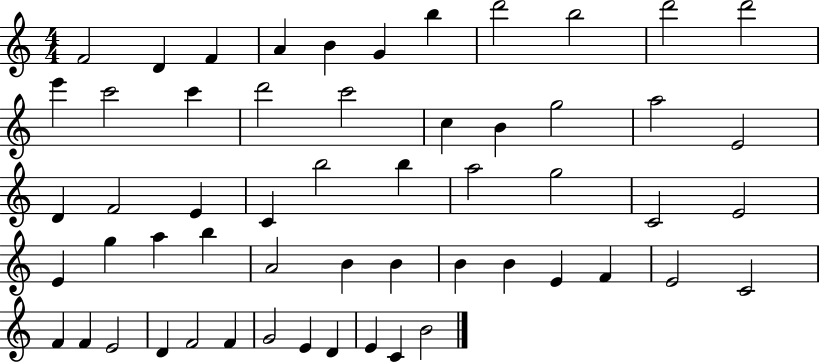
F4/h D4/q F4/q A4/q B4/q G4/q B5/q D6/h B5/h D6/h D6/h E6/q C6/h C6/q D6/h C6/h C5/q B4/q G5/h A5/h E4/h D4/q F4/h E4/q C4/q B5/h B5/q A5/h G5/h C4/h E4/h E4/q G5/q A5/q B5/q A4/h B4/q B4/q B4/q B4/q E4/q F4/q E4/h C4/h F4/q F4/q E4/h D4/q F4/h F4/q G4/h E4/q D4/q E4/q C4/q B4/h